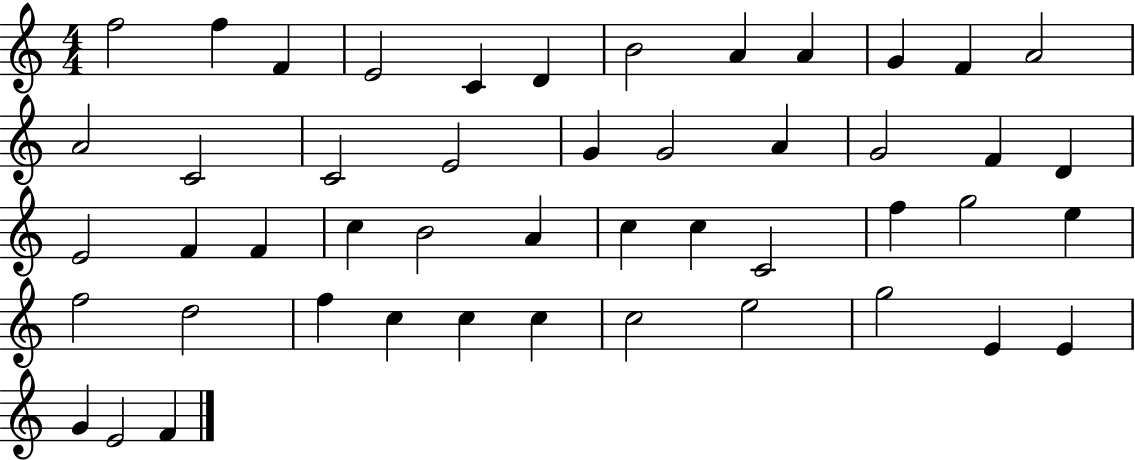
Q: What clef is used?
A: treble